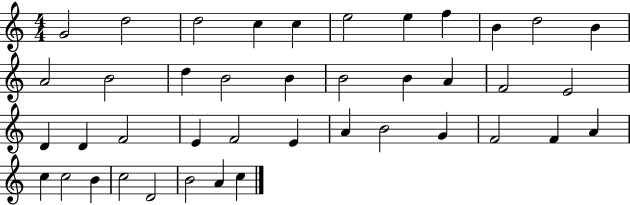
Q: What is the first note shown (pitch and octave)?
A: G4